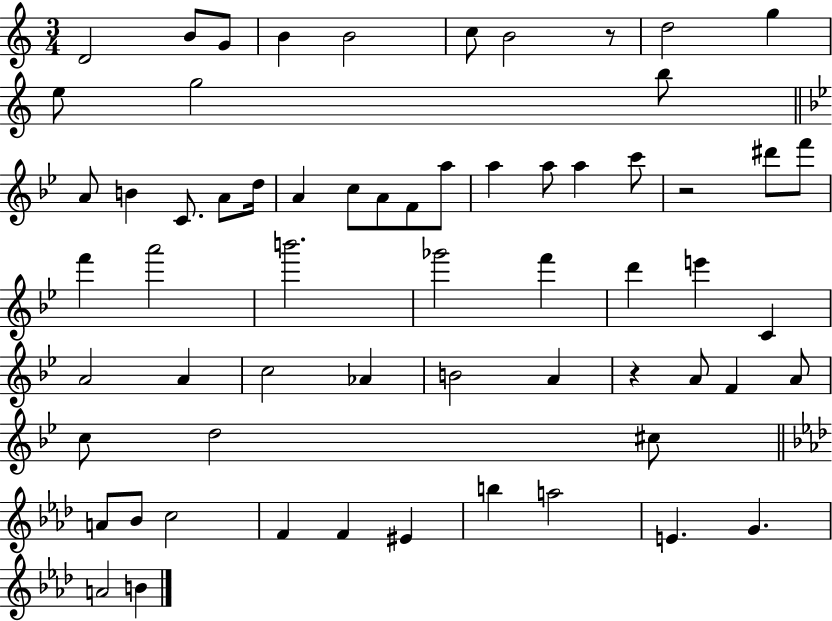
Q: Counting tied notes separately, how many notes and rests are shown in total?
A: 63